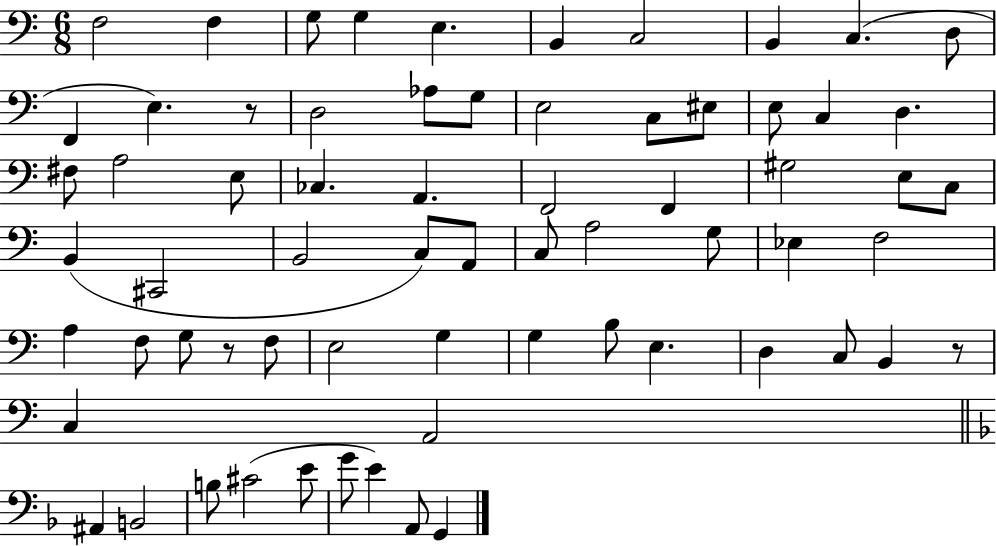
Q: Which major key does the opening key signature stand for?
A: C major